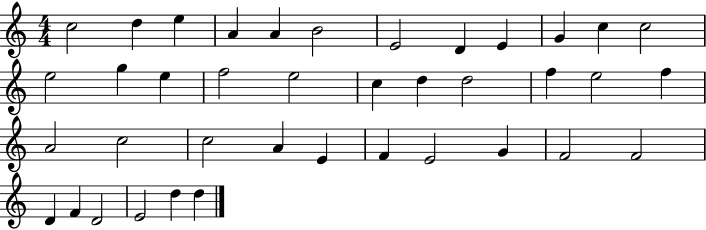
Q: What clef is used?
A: treble